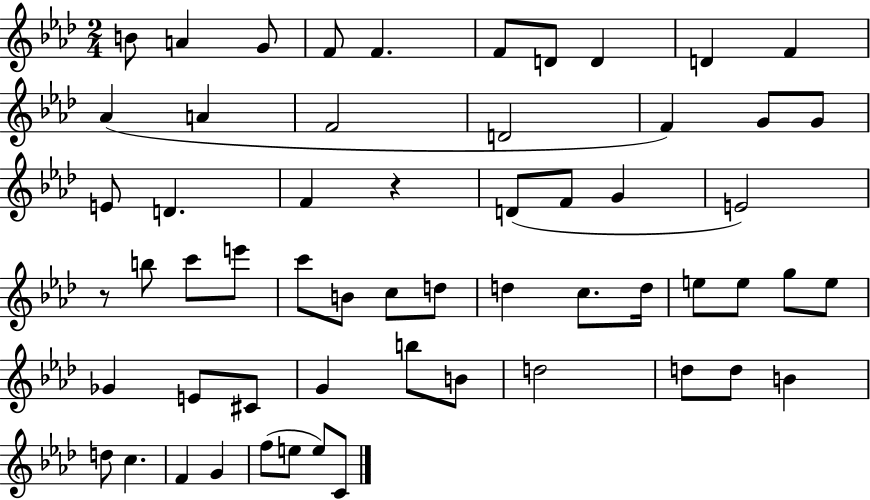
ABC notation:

X:1
T:
M:2/4
L:1/8
K:Ab
=B =A2 G | F F3 | F =D =D2 | =D2 F2 |
(A2 =A2 | F4 | =D4 | F2) G G |
=E =D3 | F2 z2 | (=D F G2 | =E4) |
z =b c' =e' | c' =B c =d | =d2 c3/2 =d/2 | =e =e g =e |
_G2 =E ^C | G2 =b =B | =d4 | =d =d =B2 |
=d c3 | F2 G2 | (f =e =e) C |]